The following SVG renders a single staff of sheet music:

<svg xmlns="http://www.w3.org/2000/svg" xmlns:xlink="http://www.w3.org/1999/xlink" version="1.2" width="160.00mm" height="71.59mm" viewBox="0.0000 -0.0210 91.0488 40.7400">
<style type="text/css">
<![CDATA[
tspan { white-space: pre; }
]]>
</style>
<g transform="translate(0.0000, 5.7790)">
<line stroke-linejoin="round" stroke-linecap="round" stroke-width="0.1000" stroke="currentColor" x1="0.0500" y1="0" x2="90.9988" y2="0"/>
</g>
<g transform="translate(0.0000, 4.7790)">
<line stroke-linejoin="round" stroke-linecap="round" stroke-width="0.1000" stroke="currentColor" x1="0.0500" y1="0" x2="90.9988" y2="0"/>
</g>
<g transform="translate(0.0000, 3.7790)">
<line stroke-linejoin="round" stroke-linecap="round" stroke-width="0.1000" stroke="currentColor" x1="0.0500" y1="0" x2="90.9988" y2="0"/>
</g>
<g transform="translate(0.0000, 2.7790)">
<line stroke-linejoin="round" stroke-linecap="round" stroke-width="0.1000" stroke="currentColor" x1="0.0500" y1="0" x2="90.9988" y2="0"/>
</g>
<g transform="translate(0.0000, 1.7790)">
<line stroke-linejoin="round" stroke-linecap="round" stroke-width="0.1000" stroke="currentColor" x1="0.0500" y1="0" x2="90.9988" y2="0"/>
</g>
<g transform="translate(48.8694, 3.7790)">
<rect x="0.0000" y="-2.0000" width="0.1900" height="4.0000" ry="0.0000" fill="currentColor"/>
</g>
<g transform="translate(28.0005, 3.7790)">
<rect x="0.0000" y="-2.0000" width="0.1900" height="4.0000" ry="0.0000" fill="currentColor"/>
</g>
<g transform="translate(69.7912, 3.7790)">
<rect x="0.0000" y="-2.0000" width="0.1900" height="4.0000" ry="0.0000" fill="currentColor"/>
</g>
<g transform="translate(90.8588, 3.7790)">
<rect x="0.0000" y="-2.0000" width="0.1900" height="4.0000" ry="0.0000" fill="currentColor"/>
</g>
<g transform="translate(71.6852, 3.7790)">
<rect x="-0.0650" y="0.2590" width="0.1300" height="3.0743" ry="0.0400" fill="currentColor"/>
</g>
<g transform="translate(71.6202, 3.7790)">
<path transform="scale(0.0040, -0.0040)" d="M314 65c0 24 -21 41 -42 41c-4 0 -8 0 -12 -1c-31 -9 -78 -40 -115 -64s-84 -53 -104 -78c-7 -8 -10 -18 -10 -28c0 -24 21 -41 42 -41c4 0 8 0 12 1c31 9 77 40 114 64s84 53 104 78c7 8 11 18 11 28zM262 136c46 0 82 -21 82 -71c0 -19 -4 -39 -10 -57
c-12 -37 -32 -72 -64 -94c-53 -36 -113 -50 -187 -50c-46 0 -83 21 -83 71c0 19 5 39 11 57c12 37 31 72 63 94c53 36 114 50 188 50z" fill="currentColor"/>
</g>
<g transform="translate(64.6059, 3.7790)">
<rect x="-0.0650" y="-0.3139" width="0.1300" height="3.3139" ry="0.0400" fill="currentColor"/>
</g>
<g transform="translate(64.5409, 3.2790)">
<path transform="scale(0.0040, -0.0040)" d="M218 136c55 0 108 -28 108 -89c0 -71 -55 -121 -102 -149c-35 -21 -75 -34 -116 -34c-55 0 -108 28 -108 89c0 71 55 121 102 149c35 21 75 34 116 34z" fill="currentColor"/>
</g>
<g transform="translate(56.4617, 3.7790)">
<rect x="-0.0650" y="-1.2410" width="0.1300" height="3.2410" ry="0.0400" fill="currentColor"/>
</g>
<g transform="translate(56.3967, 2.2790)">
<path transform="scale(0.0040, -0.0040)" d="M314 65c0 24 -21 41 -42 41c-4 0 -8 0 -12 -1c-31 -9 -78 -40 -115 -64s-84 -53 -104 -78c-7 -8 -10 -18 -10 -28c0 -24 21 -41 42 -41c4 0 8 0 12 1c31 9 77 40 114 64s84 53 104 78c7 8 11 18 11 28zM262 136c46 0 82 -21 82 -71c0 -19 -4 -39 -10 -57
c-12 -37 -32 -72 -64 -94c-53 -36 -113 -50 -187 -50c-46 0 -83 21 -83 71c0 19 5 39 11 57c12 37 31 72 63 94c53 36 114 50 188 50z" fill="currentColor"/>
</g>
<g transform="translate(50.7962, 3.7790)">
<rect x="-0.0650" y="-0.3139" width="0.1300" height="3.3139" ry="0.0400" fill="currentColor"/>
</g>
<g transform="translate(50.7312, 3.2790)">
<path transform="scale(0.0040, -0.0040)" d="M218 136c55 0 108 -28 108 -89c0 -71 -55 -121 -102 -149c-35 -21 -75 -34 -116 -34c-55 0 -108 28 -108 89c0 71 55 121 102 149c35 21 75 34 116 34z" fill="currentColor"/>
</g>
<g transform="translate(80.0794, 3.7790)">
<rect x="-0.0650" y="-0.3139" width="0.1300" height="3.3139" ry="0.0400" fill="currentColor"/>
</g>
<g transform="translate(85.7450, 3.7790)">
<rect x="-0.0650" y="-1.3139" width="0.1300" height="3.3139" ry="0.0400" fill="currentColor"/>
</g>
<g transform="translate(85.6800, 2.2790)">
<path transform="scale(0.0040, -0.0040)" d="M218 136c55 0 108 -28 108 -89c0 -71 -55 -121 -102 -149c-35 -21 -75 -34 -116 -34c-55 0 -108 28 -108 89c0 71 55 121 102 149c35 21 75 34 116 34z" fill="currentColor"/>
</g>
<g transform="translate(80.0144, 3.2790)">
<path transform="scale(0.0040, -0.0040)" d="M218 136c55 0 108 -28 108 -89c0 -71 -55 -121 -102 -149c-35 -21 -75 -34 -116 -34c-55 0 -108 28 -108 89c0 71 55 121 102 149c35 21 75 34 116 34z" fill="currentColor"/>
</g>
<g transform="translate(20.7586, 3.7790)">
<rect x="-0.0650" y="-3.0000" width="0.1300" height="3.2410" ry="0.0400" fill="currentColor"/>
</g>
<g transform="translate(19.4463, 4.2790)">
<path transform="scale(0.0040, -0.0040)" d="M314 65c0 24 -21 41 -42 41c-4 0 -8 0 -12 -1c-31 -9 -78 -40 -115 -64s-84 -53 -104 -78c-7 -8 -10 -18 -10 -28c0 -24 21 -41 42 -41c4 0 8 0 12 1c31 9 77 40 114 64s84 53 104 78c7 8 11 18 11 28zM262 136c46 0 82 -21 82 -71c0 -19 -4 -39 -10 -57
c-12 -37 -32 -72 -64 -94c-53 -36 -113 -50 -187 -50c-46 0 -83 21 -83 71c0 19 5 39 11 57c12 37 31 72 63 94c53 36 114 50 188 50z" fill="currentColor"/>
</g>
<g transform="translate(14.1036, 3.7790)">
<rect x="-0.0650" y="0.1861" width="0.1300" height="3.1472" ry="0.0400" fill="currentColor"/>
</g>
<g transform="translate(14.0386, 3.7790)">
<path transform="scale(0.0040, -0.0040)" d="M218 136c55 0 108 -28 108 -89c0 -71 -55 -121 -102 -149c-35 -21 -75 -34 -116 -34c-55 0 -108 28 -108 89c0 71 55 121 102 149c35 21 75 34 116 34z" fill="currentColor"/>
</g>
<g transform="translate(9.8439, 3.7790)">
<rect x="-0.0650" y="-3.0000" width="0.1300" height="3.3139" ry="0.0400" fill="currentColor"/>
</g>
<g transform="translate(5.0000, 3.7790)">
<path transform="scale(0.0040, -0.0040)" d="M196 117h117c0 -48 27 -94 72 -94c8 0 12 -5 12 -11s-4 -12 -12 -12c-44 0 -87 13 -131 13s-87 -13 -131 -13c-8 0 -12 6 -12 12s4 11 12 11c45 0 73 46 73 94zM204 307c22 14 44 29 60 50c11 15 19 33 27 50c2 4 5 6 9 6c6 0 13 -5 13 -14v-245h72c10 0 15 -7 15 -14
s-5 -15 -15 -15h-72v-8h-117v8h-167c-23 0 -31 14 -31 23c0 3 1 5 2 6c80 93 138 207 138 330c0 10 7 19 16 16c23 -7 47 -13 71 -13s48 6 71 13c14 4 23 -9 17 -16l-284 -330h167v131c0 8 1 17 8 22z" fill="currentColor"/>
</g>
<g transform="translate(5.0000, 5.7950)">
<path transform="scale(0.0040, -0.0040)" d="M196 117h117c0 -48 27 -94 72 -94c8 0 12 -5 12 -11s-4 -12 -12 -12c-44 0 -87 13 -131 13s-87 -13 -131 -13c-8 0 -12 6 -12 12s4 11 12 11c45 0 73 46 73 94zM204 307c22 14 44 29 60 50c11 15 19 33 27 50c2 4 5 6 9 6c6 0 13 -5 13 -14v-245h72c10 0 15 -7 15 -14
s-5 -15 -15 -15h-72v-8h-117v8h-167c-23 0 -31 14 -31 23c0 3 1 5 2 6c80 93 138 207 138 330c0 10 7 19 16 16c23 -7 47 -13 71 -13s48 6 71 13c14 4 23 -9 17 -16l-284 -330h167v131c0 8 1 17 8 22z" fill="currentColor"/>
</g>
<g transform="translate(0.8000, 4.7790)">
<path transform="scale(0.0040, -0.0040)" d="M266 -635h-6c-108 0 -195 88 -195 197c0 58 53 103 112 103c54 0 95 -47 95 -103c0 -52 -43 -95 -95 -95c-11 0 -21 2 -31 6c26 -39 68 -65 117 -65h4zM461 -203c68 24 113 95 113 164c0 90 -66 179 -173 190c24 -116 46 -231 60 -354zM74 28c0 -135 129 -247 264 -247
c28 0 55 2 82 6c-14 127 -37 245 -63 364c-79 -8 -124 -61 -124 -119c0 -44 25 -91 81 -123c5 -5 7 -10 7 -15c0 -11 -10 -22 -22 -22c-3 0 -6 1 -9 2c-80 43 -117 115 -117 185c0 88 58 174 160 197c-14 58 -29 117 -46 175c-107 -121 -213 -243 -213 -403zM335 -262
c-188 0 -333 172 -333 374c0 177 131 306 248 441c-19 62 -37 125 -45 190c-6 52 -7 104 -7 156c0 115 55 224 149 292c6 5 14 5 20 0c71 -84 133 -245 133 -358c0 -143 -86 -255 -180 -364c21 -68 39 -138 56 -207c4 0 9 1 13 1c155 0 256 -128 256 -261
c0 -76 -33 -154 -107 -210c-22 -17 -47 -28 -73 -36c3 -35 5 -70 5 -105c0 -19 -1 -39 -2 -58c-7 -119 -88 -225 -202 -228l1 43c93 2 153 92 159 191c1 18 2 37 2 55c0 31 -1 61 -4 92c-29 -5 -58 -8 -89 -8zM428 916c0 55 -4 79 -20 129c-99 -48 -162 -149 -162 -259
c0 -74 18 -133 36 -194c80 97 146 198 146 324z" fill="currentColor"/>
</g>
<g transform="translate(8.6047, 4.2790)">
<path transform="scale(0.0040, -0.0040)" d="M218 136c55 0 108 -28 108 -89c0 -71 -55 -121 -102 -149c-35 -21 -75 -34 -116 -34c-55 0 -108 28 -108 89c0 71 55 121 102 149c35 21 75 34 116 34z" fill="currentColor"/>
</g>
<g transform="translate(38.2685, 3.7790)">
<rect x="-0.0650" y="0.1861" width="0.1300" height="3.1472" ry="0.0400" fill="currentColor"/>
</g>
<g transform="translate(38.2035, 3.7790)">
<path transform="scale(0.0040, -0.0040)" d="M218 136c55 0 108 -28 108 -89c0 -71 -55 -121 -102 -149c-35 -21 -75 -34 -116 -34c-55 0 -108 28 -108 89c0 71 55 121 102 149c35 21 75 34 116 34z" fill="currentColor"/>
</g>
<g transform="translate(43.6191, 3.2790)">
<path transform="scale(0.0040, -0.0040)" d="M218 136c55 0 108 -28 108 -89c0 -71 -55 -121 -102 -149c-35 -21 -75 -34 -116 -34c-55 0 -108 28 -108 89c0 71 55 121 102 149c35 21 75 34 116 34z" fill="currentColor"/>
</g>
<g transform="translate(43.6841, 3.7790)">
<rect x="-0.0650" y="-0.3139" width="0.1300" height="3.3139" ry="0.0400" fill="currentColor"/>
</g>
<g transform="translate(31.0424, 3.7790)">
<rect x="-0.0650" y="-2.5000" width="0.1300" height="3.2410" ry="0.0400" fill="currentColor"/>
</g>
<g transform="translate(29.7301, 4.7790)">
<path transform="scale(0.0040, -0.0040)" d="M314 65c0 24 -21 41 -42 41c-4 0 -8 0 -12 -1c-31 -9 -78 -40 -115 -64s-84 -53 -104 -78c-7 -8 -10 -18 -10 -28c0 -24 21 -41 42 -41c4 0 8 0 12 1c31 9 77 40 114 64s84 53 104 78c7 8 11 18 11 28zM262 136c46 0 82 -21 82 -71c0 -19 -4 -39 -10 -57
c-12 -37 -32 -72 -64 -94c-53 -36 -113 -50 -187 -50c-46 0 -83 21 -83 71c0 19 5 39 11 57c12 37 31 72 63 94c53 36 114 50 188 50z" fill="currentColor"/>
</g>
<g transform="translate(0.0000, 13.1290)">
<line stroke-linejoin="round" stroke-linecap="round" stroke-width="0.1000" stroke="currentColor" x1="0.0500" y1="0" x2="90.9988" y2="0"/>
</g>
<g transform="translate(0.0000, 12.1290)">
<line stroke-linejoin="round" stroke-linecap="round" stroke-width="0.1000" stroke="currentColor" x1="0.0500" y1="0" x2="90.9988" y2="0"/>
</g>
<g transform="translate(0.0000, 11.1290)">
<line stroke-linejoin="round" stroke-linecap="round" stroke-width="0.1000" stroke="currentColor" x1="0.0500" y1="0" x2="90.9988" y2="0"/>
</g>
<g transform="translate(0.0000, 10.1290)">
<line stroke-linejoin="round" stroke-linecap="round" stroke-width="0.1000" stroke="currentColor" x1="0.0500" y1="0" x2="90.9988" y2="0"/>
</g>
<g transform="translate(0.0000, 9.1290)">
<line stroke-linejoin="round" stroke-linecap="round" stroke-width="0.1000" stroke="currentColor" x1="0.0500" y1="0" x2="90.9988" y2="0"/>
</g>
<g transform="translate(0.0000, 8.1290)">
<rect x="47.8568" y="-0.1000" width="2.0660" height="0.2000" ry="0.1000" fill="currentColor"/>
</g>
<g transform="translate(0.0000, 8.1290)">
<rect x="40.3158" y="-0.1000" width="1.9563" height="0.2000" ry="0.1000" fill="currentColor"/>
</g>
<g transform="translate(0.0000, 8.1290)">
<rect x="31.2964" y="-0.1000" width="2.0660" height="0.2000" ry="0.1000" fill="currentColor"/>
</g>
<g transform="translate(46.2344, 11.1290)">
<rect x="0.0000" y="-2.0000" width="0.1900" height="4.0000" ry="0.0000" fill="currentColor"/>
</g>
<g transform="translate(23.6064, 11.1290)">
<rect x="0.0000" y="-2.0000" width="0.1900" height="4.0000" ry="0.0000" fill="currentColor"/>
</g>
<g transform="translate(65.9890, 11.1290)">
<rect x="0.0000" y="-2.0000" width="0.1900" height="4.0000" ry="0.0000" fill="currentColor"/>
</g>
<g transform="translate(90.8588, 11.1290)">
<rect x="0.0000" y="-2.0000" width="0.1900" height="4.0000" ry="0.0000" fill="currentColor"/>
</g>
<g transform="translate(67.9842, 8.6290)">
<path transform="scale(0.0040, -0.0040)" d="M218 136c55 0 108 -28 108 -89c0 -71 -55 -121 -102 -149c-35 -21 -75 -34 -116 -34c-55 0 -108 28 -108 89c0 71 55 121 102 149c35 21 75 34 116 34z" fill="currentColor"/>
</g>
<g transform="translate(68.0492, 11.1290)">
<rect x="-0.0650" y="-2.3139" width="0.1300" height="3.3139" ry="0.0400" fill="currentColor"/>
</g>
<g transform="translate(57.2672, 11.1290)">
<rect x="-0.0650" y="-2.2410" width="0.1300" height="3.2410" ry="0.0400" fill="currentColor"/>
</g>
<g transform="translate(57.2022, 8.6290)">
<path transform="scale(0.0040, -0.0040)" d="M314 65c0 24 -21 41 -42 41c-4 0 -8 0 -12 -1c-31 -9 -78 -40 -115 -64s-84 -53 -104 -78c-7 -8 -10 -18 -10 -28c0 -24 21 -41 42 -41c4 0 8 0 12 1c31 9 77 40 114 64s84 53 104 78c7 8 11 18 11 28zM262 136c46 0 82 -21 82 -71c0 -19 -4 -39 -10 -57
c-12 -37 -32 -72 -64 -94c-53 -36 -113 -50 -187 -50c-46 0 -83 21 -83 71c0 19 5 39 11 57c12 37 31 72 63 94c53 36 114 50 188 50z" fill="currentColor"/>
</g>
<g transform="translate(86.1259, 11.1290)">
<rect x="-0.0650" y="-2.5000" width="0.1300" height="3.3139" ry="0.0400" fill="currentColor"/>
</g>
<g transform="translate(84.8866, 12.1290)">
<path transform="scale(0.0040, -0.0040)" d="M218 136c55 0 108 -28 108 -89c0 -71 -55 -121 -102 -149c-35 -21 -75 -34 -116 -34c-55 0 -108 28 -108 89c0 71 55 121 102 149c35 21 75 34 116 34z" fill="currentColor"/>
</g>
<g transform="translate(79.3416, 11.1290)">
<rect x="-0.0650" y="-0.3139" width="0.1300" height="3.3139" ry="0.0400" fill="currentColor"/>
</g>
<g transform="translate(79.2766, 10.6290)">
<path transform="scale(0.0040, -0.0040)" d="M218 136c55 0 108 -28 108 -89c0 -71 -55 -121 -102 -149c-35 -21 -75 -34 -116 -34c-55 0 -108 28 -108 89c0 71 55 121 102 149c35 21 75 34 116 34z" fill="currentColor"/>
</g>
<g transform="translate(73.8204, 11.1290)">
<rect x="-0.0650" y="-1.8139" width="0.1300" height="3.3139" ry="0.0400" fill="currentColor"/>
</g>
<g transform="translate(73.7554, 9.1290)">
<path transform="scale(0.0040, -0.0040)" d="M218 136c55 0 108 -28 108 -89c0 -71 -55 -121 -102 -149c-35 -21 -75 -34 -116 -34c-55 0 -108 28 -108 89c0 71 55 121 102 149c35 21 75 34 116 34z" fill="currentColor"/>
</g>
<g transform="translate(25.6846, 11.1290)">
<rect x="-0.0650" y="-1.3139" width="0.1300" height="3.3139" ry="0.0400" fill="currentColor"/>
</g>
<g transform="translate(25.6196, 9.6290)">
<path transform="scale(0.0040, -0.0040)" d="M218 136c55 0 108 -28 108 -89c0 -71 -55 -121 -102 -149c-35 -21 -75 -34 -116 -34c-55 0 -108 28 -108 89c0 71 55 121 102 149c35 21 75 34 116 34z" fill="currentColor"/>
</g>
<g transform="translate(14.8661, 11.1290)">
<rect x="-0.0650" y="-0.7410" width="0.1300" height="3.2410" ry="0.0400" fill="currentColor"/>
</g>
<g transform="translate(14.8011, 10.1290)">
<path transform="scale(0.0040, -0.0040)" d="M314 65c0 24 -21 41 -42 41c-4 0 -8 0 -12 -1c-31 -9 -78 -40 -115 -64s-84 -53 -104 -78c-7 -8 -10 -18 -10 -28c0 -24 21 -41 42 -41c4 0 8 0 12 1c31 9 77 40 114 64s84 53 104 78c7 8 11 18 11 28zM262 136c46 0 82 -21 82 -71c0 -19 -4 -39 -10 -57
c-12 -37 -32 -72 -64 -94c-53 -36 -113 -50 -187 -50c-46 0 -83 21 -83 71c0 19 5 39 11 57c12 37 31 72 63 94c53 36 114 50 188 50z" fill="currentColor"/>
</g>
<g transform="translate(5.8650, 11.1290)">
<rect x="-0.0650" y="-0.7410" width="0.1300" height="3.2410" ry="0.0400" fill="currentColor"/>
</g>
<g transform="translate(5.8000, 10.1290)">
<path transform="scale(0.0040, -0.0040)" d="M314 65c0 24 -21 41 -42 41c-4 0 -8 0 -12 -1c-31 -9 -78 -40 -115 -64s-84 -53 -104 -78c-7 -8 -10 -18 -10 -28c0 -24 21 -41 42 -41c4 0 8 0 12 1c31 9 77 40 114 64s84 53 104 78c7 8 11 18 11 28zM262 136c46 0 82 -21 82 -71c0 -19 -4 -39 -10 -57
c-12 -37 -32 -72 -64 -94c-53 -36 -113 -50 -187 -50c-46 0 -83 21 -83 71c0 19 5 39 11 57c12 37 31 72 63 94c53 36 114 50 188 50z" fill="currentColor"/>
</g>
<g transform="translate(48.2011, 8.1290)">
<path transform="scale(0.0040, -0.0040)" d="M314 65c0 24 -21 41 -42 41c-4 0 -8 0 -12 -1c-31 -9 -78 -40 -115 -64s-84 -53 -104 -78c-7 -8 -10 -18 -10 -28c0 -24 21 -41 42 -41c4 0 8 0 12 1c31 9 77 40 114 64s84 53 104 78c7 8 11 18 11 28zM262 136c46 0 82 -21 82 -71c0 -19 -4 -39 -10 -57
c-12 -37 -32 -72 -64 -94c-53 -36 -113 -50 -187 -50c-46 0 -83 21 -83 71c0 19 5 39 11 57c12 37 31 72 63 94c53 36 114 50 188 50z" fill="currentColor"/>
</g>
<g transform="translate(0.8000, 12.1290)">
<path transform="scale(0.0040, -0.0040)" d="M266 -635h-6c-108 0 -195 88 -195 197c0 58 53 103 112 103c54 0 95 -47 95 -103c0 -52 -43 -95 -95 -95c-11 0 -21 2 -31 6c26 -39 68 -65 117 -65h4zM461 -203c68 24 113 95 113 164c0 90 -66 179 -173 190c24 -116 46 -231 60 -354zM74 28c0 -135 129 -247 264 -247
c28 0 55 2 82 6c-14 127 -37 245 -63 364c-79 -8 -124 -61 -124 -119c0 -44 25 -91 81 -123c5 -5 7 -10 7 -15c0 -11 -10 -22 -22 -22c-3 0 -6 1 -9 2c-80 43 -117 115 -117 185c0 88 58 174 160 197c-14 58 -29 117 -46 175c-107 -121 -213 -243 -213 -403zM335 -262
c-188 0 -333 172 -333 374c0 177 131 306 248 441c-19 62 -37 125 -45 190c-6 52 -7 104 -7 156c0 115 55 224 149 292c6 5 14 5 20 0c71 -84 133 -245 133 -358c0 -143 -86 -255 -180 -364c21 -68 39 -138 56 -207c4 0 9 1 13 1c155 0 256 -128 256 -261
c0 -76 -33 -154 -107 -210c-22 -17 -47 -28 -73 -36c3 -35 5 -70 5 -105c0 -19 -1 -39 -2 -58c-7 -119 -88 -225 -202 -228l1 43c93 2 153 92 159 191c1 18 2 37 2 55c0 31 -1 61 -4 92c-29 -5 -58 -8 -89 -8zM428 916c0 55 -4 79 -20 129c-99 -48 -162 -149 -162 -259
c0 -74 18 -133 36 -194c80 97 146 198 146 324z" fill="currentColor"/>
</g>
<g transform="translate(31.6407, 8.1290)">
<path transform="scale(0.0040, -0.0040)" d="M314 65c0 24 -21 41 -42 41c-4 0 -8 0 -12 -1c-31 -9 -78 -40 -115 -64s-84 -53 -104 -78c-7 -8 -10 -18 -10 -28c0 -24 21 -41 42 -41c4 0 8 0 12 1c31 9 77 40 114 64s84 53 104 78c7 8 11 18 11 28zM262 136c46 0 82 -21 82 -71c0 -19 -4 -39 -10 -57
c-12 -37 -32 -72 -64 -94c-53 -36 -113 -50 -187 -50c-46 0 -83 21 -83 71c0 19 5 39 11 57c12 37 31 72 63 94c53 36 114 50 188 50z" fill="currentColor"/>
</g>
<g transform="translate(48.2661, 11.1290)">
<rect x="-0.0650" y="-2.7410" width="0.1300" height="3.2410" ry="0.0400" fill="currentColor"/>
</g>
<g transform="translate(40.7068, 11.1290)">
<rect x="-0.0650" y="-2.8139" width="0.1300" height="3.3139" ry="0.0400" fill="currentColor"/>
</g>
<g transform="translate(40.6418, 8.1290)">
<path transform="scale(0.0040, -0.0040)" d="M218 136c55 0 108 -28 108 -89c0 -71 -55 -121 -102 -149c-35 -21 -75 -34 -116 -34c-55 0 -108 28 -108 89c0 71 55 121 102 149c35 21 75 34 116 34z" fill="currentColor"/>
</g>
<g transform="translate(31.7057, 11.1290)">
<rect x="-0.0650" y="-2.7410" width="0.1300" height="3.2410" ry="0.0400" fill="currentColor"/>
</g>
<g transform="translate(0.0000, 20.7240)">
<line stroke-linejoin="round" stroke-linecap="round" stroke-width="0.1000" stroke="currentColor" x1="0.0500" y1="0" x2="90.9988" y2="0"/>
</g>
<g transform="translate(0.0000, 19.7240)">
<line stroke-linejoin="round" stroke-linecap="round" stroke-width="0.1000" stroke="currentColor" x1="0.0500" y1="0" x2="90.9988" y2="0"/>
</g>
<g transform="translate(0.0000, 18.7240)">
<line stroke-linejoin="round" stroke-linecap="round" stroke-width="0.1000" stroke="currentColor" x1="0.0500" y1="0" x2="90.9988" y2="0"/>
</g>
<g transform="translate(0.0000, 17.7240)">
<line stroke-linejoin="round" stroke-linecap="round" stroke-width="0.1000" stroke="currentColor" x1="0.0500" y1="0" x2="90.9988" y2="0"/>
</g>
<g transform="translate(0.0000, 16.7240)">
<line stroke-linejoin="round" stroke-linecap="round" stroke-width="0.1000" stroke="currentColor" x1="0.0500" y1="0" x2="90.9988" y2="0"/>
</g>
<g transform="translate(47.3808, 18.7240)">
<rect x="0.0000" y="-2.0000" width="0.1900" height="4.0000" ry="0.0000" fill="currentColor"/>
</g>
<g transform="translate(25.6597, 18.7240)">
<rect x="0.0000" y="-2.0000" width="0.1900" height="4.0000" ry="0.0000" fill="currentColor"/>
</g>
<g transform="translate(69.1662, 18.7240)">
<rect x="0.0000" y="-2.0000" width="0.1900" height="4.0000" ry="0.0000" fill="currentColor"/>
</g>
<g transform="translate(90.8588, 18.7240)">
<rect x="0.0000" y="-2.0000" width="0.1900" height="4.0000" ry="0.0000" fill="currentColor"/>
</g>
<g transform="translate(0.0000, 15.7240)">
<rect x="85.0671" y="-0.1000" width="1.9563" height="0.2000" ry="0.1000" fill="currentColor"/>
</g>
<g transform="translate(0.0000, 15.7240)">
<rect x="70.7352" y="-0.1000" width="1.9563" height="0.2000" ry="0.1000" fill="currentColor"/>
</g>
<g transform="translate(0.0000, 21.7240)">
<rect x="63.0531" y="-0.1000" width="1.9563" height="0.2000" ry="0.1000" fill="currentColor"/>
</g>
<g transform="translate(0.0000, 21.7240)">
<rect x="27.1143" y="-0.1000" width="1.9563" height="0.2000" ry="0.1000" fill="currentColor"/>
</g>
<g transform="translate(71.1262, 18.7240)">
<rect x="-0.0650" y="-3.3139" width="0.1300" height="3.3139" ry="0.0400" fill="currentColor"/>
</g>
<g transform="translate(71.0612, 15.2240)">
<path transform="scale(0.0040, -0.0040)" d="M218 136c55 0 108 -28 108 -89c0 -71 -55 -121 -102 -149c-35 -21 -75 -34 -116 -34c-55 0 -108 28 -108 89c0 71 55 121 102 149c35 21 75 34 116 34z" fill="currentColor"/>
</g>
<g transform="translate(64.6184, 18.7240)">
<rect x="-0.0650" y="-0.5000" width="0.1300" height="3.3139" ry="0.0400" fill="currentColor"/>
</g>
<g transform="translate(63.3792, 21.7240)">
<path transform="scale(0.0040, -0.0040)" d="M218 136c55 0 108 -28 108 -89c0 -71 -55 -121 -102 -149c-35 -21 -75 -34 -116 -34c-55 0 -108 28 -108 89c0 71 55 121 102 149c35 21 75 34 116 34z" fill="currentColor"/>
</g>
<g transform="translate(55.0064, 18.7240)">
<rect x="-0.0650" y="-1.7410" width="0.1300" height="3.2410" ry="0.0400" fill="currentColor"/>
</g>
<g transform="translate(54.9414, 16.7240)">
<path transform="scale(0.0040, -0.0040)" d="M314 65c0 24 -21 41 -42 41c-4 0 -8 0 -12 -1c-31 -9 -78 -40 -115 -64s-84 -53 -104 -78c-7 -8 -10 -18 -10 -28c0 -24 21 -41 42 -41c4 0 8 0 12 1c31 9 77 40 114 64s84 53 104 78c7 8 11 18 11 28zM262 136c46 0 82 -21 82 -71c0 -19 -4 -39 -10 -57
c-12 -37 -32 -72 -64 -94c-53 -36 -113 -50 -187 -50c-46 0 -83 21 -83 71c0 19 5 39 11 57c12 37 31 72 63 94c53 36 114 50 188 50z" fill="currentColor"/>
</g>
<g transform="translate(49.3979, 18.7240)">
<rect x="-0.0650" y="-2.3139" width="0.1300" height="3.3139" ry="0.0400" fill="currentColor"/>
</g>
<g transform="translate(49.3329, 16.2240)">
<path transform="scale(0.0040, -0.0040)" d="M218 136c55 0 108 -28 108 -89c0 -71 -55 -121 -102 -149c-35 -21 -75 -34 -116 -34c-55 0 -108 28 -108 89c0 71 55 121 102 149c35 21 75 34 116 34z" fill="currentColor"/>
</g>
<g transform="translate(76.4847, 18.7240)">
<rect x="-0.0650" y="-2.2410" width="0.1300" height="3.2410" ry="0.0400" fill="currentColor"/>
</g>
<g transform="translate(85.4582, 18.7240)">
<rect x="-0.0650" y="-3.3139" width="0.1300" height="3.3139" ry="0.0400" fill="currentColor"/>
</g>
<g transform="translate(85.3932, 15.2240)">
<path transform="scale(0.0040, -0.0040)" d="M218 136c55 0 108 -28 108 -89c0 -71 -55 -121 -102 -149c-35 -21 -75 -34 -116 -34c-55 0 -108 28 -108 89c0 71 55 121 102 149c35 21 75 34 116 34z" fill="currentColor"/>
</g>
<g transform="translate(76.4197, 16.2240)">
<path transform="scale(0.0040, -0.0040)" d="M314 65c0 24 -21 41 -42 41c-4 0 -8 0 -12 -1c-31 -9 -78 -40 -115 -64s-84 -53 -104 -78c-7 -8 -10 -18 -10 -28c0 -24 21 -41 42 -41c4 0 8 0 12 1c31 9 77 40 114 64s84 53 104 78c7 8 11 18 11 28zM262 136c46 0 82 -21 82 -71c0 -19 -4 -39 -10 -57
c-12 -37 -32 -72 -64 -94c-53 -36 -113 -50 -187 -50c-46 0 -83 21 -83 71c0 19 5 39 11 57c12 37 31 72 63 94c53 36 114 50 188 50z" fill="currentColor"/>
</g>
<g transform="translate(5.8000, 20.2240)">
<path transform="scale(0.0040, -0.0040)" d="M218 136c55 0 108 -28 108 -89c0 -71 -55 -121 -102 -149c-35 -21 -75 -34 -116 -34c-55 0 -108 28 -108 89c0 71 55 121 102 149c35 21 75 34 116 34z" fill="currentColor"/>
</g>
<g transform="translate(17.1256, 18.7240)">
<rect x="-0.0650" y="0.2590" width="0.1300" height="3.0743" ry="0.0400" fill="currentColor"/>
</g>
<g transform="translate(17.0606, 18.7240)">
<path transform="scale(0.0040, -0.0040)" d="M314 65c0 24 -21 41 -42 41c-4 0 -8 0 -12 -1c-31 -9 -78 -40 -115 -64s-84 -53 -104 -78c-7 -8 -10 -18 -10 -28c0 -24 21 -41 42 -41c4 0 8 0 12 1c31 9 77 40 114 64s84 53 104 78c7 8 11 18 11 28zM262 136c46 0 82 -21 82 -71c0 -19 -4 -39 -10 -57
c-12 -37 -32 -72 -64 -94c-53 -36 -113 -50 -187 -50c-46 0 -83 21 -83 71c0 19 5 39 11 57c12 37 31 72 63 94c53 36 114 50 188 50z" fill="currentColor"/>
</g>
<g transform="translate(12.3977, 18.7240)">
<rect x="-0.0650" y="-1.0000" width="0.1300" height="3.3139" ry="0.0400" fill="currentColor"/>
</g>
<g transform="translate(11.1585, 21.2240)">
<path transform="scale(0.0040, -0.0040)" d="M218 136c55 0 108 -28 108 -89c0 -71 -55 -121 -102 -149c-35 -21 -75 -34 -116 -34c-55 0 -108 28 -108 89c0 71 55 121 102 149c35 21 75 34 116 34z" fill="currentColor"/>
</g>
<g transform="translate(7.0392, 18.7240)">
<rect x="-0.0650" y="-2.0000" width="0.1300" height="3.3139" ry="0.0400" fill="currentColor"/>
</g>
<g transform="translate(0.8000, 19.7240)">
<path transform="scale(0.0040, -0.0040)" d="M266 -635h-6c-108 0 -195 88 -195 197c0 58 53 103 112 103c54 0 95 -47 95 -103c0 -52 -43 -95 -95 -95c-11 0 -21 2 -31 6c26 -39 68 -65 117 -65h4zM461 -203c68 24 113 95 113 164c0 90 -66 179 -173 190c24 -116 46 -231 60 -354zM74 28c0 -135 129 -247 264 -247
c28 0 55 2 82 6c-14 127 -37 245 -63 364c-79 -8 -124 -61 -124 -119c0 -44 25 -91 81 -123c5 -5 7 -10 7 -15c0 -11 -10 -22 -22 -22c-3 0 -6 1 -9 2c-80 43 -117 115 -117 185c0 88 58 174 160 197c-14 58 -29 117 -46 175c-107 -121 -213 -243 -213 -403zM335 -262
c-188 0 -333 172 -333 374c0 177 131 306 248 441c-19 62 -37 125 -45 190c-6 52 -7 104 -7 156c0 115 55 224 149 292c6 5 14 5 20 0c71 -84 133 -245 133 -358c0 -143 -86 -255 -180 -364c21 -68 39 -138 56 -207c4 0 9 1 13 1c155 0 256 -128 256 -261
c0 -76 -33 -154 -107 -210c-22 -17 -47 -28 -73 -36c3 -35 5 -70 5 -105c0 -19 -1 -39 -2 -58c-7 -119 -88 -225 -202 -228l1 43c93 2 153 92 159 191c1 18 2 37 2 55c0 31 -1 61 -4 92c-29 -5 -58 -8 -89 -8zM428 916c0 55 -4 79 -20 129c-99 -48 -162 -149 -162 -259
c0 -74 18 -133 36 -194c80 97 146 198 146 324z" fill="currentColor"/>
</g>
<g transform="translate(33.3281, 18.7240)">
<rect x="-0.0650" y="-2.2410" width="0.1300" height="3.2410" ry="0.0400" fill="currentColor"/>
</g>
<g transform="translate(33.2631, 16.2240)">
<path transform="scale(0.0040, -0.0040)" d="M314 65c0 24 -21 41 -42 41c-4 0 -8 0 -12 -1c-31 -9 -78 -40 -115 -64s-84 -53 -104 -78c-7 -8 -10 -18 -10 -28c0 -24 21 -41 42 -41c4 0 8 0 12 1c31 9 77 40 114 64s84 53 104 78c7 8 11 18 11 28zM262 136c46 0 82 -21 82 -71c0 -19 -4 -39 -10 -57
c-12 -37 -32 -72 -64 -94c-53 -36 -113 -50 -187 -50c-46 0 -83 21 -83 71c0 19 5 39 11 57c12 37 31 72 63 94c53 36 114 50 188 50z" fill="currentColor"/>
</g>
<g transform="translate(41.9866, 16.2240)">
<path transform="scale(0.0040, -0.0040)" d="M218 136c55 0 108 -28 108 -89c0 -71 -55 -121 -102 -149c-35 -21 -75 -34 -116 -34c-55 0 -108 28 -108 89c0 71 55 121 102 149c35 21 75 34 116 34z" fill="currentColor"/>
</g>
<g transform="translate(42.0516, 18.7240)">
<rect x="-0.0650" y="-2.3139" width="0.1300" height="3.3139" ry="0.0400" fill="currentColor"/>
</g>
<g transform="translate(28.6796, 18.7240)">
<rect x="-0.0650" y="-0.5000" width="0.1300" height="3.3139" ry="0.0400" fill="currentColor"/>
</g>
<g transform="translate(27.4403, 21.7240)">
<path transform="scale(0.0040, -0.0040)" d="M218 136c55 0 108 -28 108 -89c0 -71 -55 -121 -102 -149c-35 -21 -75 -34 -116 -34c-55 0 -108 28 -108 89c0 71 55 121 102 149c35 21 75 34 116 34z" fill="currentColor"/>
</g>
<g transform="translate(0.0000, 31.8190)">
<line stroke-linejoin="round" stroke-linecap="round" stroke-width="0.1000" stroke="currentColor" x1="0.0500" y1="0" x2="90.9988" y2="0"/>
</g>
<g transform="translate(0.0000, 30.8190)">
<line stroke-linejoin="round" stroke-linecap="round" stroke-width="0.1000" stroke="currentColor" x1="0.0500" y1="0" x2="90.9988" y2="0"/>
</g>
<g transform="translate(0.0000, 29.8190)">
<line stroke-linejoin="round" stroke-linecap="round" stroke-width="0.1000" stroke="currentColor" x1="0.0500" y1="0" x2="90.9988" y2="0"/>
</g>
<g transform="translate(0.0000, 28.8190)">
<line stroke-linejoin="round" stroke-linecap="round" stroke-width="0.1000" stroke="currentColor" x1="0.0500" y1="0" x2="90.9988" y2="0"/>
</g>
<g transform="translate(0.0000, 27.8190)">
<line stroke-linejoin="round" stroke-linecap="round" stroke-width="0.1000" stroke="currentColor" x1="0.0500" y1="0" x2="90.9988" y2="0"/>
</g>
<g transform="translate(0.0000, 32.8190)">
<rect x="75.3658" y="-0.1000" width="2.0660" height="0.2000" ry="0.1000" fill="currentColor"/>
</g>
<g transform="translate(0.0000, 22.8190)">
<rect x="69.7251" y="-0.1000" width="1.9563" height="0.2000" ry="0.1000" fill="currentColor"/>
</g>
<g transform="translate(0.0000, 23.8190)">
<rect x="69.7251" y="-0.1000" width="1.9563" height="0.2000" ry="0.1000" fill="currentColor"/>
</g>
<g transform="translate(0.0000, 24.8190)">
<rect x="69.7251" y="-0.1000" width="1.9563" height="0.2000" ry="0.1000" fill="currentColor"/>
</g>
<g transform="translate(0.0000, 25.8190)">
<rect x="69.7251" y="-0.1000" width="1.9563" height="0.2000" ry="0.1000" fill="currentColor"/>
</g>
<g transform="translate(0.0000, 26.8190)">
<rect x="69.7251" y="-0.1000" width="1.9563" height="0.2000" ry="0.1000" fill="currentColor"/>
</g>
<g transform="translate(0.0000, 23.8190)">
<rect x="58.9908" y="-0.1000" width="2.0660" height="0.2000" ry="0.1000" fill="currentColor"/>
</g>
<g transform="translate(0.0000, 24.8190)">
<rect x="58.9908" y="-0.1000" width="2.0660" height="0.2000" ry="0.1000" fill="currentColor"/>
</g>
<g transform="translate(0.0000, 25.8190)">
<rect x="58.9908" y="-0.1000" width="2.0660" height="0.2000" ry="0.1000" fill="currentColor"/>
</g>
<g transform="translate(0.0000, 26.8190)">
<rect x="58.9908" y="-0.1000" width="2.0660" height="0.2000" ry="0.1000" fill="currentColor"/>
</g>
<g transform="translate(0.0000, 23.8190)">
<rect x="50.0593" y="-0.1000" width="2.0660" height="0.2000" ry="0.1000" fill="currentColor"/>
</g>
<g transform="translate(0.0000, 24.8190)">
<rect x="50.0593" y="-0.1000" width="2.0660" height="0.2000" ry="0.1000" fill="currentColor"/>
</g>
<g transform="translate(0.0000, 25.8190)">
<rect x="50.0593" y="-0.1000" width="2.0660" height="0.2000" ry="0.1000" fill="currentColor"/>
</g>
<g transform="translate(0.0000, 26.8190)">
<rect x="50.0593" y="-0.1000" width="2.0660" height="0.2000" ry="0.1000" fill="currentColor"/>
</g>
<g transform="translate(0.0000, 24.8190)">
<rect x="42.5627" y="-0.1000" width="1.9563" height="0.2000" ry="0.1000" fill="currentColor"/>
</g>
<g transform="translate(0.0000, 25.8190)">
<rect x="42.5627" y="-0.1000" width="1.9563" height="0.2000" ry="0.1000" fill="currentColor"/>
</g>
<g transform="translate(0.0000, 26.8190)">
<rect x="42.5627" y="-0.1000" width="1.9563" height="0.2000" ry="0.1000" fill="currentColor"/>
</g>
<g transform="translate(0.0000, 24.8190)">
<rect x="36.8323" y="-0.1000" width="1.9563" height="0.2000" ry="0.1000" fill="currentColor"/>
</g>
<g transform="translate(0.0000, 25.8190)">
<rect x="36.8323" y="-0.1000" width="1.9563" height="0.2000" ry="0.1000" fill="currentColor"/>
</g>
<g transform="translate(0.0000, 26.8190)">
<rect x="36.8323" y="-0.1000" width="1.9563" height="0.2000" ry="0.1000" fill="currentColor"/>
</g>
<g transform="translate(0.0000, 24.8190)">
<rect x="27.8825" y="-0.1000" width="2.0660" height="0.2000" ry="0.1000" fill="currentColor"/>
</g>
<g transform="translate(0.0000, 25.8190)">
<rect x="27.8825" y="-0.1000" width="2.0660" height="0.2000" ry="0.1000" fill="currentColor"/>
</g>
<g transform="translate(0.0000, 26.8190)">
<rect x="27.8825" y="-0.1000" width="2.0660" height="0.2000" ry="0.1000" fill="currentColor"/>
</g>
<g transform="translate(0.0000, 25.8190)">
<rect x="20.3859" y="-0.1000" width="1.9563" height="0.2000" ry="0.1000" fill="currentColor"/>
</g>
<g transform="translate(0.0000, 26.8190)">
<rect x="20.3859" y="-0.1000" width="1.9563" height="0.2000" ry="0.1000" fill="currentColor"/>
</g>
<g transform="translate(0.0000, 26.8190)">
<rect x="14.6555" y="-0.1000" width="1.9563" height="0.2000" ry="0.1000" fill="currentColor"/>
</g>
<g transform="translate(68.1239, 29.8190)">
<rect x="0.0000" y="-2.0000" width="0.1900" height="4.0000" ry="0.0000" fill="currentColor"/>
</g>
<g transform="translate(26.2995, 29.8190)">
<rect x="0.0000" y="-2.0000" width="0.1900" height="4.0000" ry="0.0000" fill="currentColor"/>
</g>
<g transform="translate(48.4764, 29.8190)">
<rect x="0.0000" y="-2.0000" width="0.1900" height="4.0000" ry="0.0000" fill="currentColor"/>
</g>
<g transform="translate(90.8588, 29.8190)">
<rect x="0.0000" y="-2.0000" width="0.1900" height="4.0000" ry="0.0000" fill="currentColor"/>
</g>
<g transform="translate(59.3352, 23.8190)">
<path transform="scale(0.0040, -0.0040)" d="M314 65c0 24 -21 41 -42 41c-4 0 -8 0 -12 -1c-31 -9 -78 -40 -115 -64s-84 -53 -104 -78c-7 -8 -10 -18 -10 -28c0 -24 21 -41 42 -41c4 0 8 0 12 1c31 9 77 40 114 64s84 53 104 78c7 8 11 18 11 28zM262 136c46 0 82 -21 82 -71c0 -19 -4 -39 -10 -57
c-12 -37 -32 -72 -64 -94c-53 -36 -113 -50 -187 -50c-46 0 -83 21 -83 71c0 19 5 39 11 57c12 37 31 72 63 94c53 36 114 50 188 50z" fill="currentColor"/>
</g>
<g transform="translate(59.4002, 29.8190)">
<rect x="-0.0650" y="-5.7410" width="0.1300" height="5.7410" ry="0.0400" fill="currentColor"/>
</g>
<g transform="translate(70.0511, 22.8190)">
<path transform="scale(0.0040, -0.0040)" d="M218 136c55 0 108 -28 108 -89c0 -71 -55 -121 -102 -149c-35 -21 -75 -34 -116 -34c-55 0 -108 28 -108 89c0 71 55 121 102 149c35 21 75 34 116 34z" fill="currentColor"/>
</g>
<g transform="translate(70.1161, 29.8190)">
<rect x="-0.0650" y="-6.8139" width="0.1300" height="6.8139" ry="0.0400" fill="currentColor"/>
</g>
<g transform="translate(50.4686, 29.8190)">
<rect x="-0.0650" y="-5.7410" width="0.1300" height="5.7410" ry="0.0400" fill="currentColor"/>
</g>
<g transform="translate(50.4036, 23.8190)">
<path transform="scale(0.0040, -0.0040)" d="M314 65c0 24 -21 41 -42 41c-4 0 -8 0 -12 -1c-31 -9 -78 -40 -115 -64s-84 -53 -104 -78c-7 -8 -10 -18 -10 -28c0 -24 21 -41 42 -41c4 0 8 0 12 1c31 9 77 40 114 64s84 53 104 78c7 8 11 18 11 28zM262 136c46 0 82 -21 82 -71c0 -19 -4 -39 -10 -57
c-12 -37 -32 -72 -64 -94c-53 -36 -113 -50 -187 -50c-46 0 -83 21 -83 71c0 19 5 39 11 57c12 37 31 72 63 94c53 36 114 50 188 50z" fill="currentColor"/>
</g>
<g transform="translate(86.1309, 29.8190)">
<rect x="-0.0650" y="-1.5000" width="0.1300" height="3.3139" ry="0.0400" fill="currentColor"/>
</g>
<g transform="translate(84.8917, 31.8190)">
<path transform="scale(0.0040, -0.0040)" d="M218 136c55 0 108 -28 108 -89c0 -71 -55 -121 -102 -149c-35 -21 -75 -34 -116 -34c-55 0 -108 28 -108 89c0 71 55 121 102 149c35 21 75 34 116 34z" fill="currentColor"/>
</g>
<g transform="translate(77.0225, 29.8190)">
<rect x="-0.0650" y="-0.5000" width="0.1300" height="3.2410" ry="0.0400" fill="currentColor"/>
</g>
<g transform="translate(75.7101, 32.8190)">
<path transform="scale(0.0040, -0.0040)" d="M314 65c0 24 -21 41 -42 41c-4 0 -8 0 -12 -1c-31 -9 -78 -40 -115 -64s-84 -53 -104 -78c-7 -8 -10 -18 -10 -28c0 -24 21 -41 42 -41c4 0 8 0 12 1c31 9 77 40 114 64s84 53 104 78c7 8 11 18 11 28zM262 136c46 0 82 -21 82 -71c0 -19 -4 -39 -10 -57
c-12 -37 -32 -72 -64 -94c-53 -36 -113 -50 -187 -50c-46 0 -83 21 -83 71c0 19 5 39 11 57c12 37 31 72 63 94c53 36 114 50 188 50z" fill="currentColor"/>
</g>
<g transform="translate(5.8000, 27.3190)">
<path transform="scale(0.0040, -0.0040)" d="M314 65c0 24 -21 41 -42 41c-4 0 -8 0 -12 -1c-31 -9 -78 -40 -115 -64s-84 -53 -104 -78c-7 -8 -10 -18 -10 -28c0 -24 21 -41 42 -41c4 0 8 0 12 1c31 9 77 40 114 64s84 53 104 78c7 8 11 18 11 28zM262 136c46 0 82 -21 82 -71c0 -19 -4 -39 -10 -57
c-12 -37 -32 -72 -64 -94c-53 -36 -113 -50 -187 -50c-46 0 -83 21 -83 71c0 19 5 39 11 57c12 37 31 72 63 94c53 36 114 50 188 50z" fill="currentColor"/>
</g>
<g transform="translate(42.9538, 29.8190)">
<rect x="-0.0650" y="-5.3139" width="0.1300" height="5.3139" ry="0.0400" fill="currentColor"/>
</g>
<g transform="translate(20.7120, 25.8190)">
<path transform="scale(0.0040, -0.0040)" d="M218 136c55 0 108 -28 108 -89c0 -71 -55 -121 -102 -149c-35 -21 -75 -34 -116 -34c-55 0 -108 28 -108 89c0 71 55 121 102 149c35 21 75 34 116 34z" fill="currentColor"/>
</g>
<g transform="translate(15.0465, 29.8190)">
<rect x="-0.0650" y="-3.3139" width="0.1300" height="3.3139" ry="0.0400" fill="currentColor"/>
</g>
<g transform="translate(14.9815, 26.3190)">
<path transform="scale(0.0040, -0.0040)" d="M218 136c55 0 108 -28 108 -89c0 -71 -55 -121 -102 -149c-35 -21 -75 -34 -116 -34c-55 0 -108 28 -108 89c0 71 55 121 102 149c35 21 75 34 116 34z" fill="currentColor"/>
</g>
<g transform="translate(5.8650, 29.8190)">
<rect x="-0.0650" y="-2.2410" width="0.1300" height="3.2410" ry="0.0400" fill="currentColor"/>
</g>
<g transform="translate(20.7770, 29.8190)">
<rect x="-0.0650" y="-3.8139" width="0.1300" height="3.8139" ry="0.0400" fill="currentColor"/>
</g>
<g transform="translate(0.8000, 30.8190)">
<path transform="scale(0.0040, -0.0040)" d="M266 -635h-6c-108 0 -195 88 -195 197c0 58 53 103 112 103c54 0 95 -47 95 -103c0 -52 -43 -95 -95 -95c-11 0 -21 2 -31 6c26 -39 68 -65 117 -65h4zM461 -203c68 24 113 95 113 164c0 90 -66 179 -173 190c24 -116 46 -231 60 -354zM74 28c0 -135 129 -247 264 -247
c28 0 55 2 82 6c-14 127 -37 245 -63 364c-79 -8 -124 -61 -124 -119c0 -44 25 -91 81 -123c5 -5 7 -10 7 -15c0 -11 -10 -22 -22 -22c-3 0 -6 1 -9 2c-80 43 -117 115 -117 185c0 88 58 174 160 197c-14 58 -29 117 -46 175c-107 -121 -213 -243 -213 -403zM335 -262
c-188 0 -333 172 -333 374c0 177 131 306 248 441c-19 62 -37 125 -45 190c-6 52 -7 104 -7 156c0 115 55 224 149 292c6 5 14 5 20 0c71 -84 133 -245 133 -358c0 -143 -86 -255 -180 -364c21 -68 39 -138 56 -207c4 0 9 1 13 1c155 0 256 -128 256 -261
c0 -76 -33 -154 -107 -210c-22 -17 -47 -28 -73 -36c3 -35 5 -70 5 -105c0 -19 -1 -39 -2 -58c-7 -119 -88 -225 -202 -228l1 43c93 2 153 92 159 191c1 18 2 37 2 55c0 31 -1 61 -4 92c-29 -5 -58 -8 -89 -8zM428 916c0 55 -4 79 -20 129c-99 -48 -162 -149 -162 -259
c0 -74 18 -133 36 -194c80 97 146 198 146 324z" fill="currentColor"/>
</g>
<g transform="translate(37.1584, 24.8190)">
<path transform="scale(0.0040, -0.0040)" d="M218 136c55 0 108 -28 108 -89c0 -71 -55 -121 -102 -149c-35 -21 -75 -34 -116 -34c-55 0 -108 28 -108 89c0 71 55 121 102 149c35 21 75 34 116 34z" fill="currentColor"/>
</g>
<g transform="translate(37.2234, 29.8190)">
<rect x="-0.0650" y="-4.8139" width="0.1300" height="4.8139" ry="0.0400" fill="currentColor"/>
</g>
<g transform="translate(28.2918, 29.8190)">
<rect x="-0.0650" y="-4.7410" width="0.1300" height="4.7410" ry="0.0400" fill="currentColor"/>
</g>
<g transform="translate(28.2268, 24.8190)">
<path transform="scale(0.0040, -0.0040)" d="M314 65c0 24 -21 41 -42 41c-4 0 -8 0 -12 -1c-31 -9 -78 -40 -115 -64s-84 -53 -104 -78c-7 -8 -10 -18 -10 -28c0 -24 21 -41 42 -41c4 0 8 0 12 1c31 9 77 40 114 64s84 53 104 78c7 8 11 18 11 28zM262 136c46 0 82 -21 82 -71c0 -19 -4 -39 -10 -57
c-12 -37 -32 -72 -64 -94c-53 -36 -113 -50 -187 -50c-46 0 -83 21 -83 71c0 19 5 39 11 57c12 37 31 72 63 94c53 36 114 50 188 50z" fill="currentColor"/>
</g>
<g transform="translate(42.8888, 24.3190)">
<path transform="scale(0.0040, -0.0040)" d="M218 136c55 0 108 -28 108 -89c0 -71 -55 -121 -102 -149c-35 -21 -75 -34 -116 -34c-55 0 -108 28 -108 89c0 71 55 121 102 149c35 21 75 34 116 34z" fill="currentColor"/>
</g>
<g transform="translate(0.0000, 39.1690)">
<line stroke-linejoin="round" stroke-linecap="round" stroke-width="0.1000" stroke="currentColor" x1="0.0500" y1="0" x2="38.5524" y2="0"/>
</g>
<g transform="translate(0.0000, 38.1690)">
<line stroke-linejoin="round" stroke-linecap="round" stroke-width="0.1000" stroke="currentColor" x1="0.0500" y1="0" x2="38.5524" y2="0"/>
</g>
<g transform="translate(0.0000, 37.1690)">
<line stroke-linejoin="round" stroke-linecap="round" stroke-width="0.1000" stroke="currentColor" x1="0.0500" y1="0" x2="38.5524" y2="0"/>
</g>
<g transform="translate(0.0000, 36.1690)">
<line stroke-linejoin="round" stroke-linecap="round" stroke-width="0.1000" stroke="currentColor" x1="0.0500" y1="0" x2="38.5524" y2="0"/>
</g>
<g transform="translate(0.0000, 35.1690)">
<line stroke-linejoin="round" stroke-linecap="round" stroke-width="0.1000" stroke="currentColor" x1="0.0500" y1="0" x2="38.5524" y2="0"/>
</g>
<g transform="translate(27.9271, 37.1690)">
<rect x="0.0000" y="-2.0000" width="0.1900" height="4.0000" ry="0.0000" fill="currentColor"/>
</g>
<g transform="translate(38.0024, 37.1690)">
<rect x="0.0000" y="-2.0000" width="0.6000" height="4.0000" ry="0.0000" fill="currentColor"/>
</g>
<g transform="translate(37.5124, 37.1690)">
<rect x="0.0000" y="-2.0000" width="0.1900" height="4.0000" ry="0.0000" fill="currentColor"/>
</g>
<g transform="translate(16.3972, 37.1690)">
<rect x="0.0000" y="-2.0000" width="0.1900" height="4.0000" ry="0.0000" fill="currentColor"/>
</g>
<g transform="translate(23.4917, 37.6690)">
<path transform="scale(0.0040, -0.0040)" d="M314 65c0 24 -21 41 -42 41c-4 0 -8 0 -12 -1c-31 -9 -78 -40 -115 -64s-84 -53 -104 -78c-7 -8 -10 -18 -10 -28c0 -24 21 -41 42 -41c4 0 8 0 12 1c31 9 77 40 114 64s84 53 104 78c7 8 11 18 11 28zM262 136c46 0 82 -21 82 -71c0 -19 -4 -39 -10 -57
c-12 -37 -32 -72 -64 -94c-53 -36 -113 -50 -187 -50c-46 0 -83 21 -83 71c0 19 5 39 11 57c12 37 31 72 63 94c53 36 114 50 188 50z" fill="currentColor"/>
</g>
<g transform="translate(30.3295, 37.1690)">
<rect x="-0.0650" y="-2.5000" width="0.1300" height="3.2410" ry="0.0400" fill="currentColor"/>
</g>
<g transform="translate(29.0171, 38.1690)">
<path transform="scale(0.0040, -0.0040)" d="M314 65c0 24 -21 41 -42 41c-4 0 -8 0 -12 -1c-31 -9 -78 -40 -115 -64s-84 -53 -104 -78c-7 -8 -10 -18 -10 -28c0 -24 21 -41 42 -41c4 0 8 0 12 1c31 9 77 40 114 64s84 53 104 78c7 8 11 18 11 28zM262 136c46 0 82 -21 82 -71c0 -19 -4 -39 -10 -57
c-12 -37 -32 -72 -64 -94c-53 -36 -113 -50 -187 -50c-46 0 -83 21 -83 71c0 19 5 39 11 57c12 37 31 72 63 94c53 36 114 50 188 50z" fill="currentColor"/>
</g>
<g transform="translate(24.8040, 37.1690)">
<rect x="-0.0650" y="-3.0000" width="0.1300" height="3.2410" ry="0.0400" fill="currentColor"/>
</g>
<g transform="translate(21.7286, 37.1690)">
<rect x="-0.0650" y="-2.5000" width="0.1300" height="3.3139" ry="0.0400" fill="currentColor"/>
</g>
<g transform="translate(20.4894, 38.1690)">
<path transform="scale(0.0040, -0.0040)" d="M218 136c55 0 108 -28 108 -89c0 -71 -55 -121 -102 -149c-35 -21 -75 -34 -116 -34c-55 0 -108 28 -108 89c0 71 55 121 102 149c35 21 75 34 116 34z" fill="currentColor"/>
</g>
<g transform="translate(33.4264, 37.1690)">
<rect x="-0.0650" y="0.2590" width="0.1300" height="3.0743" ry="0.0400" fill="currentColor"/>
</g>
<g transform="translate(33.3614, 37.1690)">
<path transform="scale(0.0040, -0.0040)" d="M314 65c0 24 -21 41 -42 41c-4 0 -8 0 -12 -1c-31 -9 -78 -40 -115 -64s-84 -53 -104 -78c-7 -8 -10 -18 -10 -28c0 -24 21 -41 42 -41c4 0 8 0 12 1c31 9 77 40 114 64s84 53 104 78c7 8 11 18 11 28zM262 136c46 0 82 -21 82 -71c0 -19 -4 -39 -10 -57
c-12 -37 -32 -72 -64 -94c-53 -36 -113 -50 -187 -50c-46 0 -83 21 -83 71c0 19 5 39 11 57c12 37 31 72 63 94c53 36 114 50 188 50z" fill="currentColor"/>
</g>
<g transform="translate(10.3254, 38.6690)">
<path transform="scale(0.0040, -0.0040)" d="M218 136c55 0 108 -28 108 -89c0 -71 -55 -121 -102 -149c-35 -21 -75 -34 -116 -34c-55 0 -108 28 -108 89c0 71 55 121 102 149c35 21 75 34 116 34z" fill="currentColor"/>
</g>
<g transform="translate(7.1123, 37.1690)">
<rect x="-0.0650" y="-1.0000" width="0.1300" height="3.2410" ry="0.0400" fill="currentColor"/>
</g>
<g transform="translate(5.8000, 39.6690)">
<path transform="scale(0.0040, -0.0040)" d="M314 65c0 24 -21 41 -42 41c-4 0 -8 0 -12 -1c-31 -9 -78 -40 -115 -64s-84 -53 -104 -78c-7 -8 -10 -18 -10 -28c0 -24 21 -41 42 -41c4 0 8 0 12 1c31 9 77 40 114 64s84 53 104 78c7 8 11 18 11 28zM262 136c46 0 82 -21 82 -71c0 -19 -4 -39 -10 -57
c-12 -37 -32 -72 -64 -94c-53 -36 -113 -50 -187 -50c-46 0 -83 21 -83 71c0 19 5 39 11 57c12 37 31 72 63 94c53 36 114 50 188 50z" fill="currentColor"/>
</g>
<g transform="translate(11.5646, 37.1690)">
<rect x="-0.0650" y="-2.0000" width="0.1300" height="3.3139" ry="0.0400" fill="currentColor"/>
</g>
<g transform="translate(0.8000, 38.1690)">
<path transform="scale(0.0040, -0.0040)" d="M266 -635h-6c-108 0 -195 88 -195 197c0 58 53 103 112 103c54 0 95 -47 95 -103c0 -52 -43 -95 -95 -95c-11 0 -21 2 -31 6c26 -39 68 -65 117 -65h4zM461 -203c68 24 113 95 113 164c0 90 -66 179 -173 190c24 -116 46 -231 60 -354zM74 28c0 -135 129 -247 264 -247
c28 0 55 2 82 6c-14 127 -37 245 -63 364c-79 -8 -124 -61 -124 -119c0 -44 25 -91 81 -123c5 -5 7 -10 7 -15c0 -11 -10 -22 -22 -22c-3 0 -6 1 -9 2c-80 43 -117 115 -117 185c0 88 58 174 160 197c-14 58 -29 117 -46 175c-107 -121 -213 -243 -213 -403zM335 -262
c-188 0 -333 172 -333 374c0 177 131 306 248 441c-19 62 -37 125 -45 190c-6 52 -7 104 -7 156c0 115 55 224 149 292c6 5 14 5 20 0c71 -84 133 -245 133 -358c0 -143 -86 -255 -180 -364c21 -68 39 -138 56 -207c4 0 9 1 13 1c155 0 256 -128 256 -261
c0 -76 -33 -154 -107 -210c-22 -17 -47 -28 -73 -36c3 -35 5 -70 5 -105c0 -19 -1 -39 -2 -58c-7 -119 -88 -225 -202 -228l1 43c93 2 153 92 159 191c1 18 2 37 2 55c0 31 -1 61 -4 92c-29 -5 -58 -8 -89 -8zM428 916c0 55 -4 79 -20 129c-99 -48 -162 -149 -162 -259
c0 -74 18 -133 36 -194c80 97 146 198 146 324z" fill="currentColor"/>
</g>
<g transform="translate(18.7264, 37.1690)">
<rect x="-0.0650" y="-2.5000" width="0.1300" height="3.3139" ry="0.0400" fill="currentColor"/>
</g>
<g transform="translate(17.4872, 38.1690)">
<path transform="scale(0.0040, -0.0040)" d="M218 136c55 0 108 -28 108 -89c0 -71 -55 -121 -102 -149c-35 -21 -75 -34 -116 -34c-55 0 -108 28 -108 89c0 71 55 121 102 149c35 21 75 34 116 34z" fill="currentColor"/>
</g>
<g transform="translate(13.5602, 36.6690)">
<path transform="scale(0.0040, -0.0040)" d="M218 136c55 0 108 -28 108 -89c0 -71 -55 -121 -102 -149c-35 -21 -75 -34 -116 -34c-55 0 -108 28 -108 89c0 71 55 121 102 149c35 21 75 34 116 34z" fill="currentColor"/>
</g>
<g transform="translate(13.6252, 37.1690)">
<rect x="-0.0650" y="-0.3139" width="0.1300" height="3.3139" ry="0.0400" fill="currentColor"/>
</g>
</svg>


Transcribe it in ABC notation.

X:1
T:
M:4/4
L:1/8
K:C
A2 B2 A4 | G4 B2 c2 | c2 e4 c2 | B4 c2 e2 |
d4 d4 | e2 a4 a2 | a4 g4 | g2 f2 c2 G2 |
F2 D2 B4 | C2 g4 g2 | g2 f4 C2 | b2 g4 b2 |
g4 b2 c'2 | e'4 e'2 f'2 | g'4 g'4 | b'2 C4 E2 |
D4 F2 c2 | G2 G2 A4 | G4 B4 |]